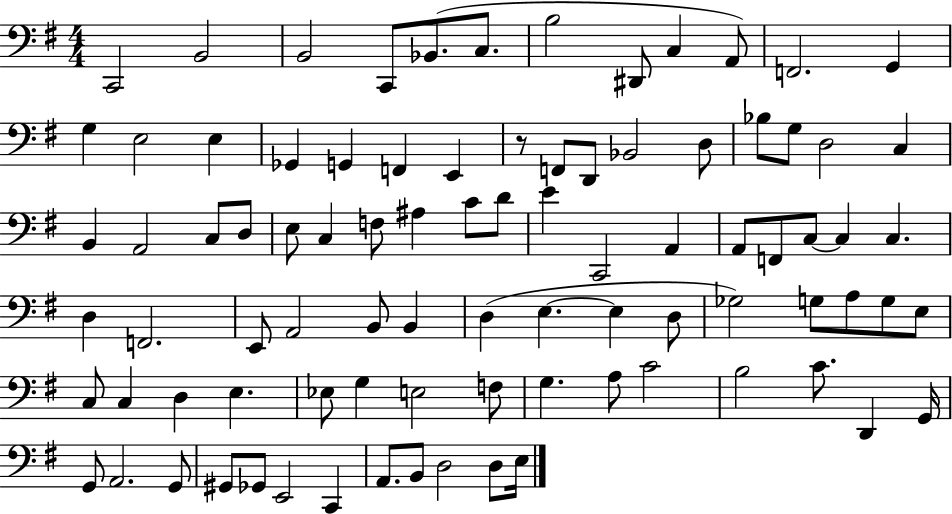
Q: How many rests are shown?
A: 1